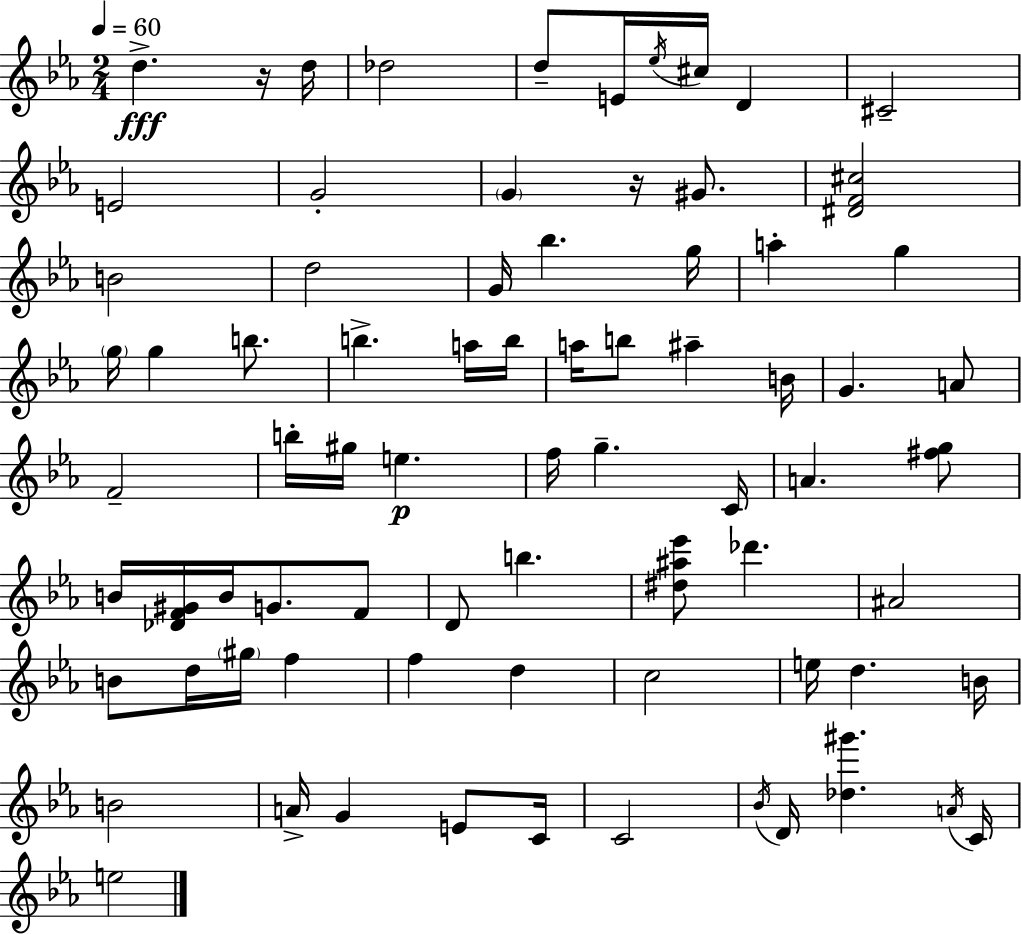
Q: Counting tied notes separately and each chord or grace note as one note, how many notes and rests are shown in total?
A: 76